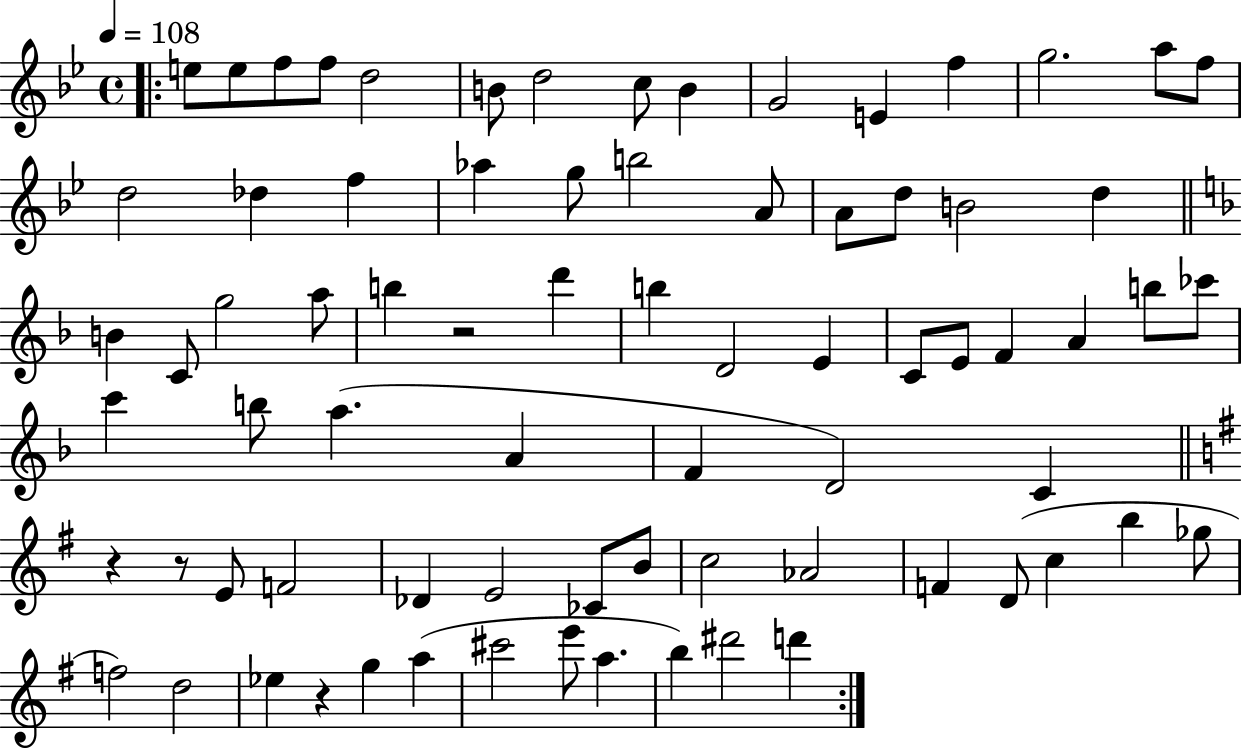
E5/e E5/e F5/e F5/e D5/h B4/e D5/h C5/e B4/q G4/h E4/q F5/q G5/h. A5/e F5/e D5/h Db5/q F5/q Ab5/q G5/e B5/h A4/e A4/e D5/e B4/h D5/q B4/q C4/e G5/h A5/e B5/q R/h D6/q B5/q D4/h E4/q C4/e E4/e F4/q A4/q B5/e Cb6/e C6/q B5/e A5/q. A4/q F4/q D4/h C4/q R/q R/e E4/e F4/h Db4/q E4/h Cb4/e B4/e C5/h Ab4/h F4/q D4/e C5/q B5/q Gb5/e F5/h D5/h Eb5/q R/q G5/q A5/q C#6/h E6/e A5/q. B5/q D#6/h D6/q